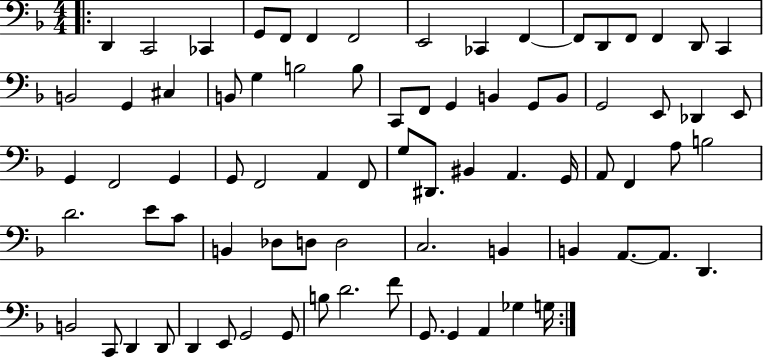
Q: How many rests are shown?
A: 0